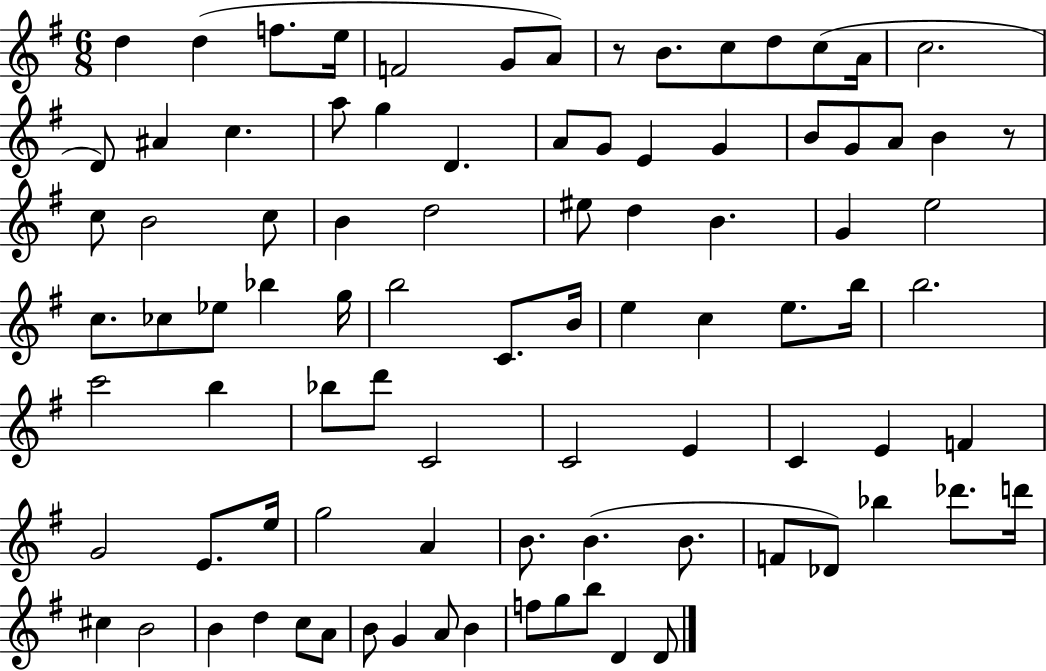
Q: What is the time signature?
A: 6/8